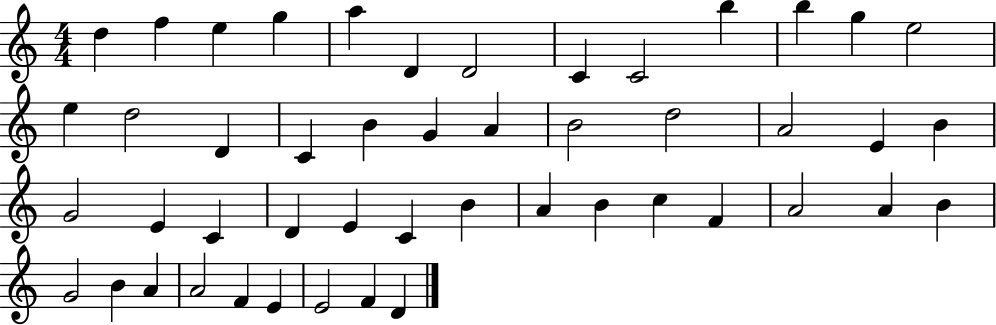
D5/q F5/q E5/q G5/q A5/q D4/q D4/h C4/q C4/h B5/q B5/q G5/q E5/h E5/q D5/h D4/q C4/q B4/q G4/q A4/q B4/h D5/h A4/h E4/q B4/q G4/h E4/q C4/q D4/q E4/q C4/q B4/q A4/q B4/q C5/q F4/q A4/h A4/q B4/q G4/h B4/q A4/q A4/h F4/q E4/q E4/h F4/q D4/q